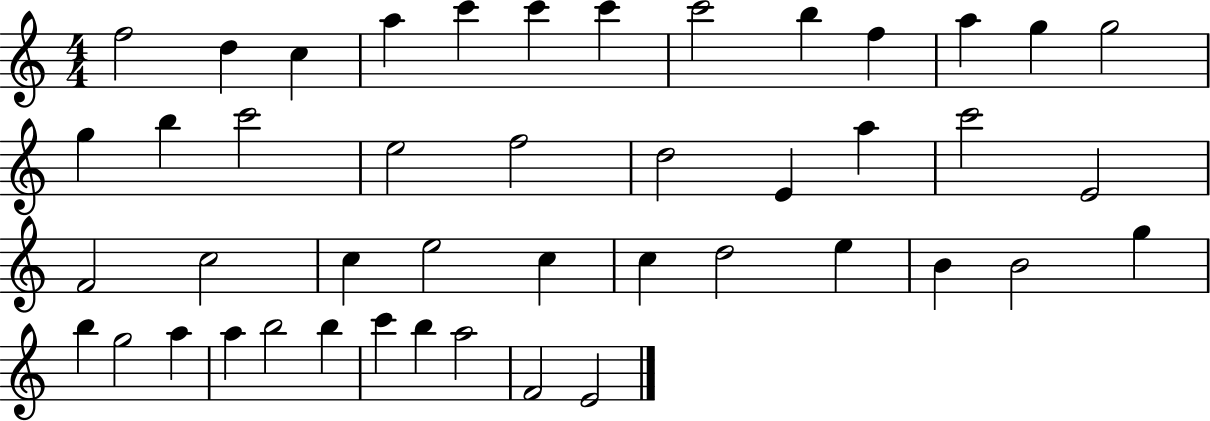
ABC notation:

X:1
T:
M:4/4
L:1/8
K:C
f4 d2 c2 | a2 c'2 c'2 c'2 | c'4 b2 f2 | a2 g2 g4 |
g2 b2 c'4 | e4 f4 | d4 E2 a2 | c'4 E4 |
F4 c4 | c2 e4 c2 | c2 d4 e2 | B2 B4 g2 |
b2 g4 a2 | a2 b4 b2 | c'2 b2 a4 | F4 E4 |]